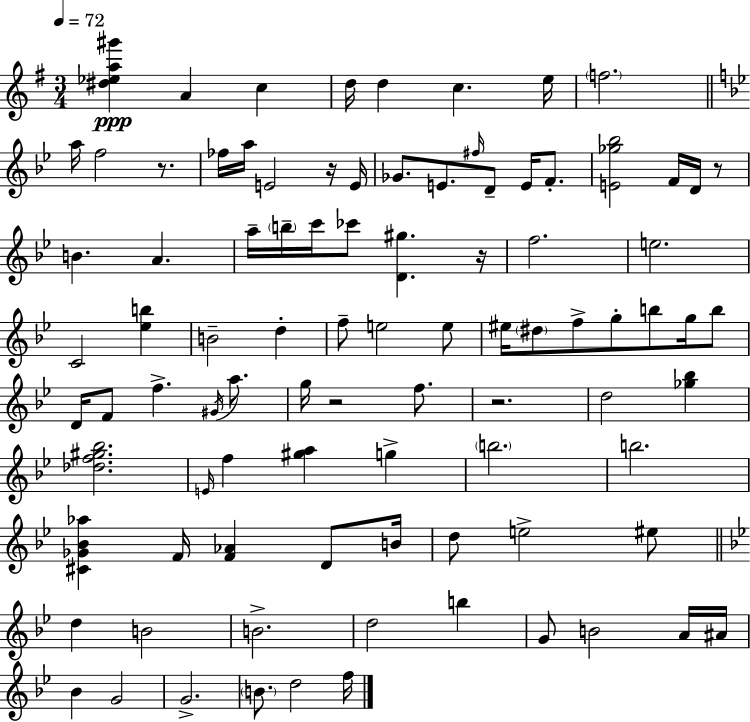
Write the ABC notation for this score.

X:1
T:
M:3/4
L:1/8
Q:1/4=72
K:Em
!ppp![^d_ea^g']2 A2 c2 | d/2 d2 c3 e/2 | =f6 ||
K:Bb
a/2 f4 z3/2 | _f/2 a/2 =E4 z/2 =E/2 | _G3/2 =E3/2 {^f/2} !tenuto!D =E/2 .=F3/2 | [=E_gb]4 F/2 D/2 z |
=B3 A3 | !tenuto!a/2 !tenuto!=b/2 c'/2 _c' [D^g]3 z/2 | f6 | =e6 |
C4 [e=b]2 | !tenuto!=B4 .d2 | !tenuto!f =e4 =e | ^e/2 ^d !accent!f .g =b g/2 =b |
D/2 F !accent!f3 {/^G/2} a3/2 | g/2 z4 f3/2 | z6 | d4 [_gb]2 |
[_df^gb]6 | {=E/2} f2 [^ga]2 !accent!=g2 | =b6 | =b6 |
[^C_GB_a]2 F/2 [F_A]2 D =B/2 | d !accent!=e4 ^e ||
K:Bb
d2 =B4 | !accent!=B6 | d4 =b2 | G =B4 A/2 ^A/2 |
B2 G4 | !accent!G6 | =B3/2 d4 f/2 |]